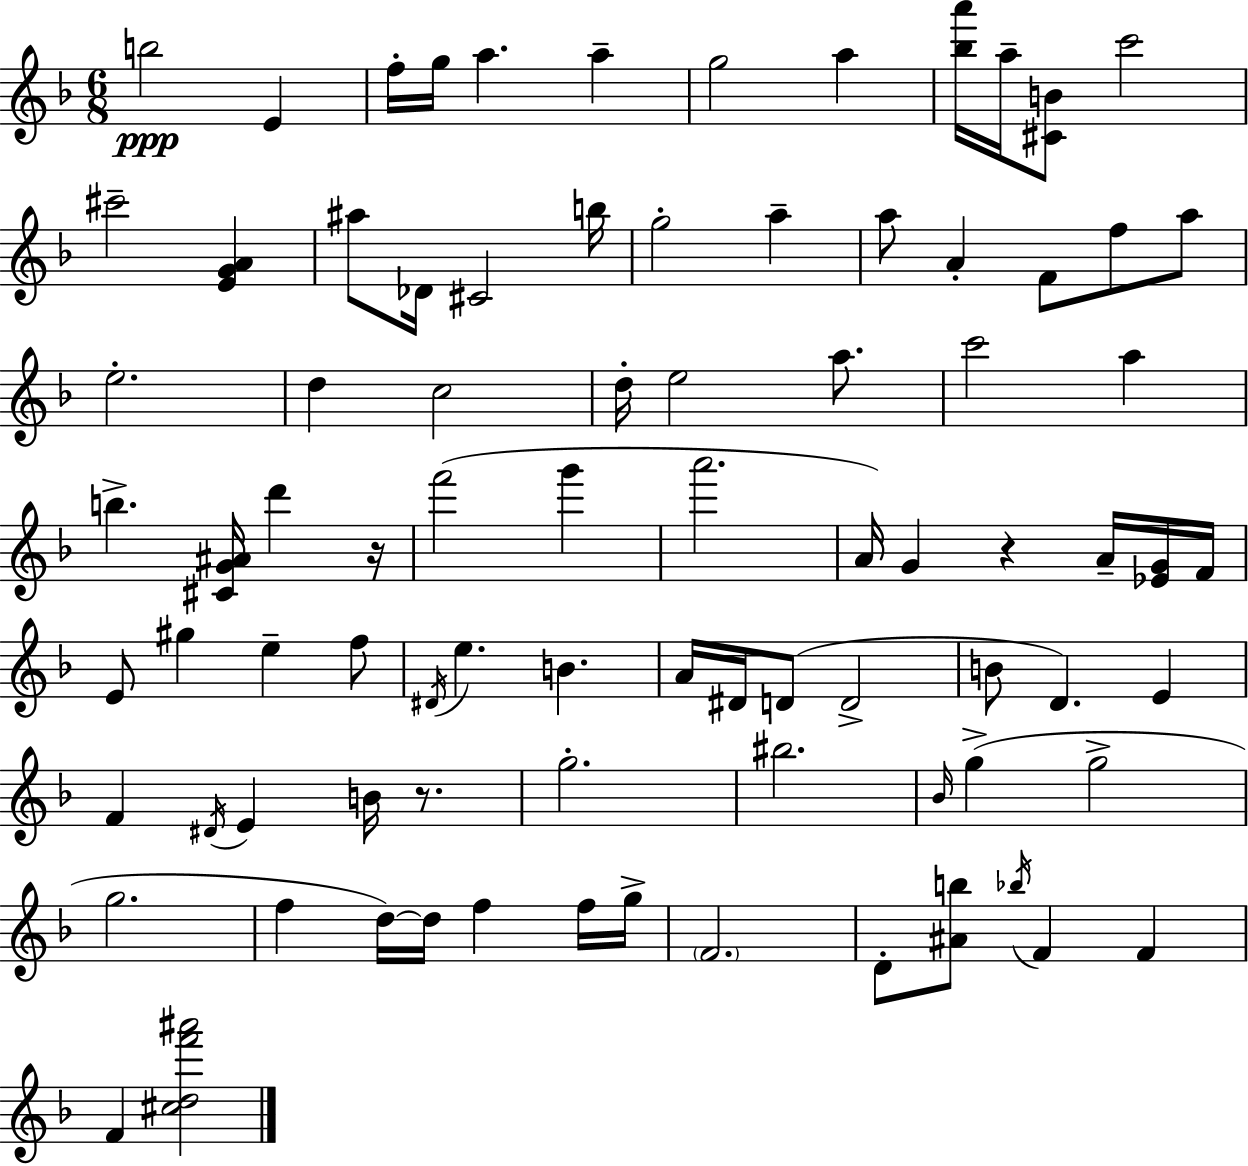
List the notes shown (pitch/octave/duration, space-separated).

B5/h E4/q F5/s G5/s A5/q. A5/q G5/h A5/q [Bb5,A6]/s A5/s [C#4,B4]/e C6/h C#6/h [E4,G4,A4]/q A#5/e Db4/s C#4/h B5/s G5/h A5/q A5/e A4/q F4/e F5/e A5/e E5/h. D5/q C5/h D5/s E5/h A5/e. C6/h A5/q B5/q. [C#4,G4,A#4]/s D6/q R/s F6/h G6/q A6/h. A4/s G4/q R/q A4/s [Eb4,G4]/s F4/s E4/e G#5/q E5/q F5/e {D#4/s} E5/q. B4/q. A4/s D#4/s D4/e D4/h B4/e D4/q. E4/q F4/q {D#4/s} E4/q B4/s R/e. G5/h. B#5/h. {Bb4/s} G5/q G5/h G5/h. F5/q D5/s D5/s F5/q F5/s G5/s F4/h. D4/e [A#4,B5]/e {Bb5/s} F4/q F4/q F4/q [C#5,D5,F6,A#6]/h